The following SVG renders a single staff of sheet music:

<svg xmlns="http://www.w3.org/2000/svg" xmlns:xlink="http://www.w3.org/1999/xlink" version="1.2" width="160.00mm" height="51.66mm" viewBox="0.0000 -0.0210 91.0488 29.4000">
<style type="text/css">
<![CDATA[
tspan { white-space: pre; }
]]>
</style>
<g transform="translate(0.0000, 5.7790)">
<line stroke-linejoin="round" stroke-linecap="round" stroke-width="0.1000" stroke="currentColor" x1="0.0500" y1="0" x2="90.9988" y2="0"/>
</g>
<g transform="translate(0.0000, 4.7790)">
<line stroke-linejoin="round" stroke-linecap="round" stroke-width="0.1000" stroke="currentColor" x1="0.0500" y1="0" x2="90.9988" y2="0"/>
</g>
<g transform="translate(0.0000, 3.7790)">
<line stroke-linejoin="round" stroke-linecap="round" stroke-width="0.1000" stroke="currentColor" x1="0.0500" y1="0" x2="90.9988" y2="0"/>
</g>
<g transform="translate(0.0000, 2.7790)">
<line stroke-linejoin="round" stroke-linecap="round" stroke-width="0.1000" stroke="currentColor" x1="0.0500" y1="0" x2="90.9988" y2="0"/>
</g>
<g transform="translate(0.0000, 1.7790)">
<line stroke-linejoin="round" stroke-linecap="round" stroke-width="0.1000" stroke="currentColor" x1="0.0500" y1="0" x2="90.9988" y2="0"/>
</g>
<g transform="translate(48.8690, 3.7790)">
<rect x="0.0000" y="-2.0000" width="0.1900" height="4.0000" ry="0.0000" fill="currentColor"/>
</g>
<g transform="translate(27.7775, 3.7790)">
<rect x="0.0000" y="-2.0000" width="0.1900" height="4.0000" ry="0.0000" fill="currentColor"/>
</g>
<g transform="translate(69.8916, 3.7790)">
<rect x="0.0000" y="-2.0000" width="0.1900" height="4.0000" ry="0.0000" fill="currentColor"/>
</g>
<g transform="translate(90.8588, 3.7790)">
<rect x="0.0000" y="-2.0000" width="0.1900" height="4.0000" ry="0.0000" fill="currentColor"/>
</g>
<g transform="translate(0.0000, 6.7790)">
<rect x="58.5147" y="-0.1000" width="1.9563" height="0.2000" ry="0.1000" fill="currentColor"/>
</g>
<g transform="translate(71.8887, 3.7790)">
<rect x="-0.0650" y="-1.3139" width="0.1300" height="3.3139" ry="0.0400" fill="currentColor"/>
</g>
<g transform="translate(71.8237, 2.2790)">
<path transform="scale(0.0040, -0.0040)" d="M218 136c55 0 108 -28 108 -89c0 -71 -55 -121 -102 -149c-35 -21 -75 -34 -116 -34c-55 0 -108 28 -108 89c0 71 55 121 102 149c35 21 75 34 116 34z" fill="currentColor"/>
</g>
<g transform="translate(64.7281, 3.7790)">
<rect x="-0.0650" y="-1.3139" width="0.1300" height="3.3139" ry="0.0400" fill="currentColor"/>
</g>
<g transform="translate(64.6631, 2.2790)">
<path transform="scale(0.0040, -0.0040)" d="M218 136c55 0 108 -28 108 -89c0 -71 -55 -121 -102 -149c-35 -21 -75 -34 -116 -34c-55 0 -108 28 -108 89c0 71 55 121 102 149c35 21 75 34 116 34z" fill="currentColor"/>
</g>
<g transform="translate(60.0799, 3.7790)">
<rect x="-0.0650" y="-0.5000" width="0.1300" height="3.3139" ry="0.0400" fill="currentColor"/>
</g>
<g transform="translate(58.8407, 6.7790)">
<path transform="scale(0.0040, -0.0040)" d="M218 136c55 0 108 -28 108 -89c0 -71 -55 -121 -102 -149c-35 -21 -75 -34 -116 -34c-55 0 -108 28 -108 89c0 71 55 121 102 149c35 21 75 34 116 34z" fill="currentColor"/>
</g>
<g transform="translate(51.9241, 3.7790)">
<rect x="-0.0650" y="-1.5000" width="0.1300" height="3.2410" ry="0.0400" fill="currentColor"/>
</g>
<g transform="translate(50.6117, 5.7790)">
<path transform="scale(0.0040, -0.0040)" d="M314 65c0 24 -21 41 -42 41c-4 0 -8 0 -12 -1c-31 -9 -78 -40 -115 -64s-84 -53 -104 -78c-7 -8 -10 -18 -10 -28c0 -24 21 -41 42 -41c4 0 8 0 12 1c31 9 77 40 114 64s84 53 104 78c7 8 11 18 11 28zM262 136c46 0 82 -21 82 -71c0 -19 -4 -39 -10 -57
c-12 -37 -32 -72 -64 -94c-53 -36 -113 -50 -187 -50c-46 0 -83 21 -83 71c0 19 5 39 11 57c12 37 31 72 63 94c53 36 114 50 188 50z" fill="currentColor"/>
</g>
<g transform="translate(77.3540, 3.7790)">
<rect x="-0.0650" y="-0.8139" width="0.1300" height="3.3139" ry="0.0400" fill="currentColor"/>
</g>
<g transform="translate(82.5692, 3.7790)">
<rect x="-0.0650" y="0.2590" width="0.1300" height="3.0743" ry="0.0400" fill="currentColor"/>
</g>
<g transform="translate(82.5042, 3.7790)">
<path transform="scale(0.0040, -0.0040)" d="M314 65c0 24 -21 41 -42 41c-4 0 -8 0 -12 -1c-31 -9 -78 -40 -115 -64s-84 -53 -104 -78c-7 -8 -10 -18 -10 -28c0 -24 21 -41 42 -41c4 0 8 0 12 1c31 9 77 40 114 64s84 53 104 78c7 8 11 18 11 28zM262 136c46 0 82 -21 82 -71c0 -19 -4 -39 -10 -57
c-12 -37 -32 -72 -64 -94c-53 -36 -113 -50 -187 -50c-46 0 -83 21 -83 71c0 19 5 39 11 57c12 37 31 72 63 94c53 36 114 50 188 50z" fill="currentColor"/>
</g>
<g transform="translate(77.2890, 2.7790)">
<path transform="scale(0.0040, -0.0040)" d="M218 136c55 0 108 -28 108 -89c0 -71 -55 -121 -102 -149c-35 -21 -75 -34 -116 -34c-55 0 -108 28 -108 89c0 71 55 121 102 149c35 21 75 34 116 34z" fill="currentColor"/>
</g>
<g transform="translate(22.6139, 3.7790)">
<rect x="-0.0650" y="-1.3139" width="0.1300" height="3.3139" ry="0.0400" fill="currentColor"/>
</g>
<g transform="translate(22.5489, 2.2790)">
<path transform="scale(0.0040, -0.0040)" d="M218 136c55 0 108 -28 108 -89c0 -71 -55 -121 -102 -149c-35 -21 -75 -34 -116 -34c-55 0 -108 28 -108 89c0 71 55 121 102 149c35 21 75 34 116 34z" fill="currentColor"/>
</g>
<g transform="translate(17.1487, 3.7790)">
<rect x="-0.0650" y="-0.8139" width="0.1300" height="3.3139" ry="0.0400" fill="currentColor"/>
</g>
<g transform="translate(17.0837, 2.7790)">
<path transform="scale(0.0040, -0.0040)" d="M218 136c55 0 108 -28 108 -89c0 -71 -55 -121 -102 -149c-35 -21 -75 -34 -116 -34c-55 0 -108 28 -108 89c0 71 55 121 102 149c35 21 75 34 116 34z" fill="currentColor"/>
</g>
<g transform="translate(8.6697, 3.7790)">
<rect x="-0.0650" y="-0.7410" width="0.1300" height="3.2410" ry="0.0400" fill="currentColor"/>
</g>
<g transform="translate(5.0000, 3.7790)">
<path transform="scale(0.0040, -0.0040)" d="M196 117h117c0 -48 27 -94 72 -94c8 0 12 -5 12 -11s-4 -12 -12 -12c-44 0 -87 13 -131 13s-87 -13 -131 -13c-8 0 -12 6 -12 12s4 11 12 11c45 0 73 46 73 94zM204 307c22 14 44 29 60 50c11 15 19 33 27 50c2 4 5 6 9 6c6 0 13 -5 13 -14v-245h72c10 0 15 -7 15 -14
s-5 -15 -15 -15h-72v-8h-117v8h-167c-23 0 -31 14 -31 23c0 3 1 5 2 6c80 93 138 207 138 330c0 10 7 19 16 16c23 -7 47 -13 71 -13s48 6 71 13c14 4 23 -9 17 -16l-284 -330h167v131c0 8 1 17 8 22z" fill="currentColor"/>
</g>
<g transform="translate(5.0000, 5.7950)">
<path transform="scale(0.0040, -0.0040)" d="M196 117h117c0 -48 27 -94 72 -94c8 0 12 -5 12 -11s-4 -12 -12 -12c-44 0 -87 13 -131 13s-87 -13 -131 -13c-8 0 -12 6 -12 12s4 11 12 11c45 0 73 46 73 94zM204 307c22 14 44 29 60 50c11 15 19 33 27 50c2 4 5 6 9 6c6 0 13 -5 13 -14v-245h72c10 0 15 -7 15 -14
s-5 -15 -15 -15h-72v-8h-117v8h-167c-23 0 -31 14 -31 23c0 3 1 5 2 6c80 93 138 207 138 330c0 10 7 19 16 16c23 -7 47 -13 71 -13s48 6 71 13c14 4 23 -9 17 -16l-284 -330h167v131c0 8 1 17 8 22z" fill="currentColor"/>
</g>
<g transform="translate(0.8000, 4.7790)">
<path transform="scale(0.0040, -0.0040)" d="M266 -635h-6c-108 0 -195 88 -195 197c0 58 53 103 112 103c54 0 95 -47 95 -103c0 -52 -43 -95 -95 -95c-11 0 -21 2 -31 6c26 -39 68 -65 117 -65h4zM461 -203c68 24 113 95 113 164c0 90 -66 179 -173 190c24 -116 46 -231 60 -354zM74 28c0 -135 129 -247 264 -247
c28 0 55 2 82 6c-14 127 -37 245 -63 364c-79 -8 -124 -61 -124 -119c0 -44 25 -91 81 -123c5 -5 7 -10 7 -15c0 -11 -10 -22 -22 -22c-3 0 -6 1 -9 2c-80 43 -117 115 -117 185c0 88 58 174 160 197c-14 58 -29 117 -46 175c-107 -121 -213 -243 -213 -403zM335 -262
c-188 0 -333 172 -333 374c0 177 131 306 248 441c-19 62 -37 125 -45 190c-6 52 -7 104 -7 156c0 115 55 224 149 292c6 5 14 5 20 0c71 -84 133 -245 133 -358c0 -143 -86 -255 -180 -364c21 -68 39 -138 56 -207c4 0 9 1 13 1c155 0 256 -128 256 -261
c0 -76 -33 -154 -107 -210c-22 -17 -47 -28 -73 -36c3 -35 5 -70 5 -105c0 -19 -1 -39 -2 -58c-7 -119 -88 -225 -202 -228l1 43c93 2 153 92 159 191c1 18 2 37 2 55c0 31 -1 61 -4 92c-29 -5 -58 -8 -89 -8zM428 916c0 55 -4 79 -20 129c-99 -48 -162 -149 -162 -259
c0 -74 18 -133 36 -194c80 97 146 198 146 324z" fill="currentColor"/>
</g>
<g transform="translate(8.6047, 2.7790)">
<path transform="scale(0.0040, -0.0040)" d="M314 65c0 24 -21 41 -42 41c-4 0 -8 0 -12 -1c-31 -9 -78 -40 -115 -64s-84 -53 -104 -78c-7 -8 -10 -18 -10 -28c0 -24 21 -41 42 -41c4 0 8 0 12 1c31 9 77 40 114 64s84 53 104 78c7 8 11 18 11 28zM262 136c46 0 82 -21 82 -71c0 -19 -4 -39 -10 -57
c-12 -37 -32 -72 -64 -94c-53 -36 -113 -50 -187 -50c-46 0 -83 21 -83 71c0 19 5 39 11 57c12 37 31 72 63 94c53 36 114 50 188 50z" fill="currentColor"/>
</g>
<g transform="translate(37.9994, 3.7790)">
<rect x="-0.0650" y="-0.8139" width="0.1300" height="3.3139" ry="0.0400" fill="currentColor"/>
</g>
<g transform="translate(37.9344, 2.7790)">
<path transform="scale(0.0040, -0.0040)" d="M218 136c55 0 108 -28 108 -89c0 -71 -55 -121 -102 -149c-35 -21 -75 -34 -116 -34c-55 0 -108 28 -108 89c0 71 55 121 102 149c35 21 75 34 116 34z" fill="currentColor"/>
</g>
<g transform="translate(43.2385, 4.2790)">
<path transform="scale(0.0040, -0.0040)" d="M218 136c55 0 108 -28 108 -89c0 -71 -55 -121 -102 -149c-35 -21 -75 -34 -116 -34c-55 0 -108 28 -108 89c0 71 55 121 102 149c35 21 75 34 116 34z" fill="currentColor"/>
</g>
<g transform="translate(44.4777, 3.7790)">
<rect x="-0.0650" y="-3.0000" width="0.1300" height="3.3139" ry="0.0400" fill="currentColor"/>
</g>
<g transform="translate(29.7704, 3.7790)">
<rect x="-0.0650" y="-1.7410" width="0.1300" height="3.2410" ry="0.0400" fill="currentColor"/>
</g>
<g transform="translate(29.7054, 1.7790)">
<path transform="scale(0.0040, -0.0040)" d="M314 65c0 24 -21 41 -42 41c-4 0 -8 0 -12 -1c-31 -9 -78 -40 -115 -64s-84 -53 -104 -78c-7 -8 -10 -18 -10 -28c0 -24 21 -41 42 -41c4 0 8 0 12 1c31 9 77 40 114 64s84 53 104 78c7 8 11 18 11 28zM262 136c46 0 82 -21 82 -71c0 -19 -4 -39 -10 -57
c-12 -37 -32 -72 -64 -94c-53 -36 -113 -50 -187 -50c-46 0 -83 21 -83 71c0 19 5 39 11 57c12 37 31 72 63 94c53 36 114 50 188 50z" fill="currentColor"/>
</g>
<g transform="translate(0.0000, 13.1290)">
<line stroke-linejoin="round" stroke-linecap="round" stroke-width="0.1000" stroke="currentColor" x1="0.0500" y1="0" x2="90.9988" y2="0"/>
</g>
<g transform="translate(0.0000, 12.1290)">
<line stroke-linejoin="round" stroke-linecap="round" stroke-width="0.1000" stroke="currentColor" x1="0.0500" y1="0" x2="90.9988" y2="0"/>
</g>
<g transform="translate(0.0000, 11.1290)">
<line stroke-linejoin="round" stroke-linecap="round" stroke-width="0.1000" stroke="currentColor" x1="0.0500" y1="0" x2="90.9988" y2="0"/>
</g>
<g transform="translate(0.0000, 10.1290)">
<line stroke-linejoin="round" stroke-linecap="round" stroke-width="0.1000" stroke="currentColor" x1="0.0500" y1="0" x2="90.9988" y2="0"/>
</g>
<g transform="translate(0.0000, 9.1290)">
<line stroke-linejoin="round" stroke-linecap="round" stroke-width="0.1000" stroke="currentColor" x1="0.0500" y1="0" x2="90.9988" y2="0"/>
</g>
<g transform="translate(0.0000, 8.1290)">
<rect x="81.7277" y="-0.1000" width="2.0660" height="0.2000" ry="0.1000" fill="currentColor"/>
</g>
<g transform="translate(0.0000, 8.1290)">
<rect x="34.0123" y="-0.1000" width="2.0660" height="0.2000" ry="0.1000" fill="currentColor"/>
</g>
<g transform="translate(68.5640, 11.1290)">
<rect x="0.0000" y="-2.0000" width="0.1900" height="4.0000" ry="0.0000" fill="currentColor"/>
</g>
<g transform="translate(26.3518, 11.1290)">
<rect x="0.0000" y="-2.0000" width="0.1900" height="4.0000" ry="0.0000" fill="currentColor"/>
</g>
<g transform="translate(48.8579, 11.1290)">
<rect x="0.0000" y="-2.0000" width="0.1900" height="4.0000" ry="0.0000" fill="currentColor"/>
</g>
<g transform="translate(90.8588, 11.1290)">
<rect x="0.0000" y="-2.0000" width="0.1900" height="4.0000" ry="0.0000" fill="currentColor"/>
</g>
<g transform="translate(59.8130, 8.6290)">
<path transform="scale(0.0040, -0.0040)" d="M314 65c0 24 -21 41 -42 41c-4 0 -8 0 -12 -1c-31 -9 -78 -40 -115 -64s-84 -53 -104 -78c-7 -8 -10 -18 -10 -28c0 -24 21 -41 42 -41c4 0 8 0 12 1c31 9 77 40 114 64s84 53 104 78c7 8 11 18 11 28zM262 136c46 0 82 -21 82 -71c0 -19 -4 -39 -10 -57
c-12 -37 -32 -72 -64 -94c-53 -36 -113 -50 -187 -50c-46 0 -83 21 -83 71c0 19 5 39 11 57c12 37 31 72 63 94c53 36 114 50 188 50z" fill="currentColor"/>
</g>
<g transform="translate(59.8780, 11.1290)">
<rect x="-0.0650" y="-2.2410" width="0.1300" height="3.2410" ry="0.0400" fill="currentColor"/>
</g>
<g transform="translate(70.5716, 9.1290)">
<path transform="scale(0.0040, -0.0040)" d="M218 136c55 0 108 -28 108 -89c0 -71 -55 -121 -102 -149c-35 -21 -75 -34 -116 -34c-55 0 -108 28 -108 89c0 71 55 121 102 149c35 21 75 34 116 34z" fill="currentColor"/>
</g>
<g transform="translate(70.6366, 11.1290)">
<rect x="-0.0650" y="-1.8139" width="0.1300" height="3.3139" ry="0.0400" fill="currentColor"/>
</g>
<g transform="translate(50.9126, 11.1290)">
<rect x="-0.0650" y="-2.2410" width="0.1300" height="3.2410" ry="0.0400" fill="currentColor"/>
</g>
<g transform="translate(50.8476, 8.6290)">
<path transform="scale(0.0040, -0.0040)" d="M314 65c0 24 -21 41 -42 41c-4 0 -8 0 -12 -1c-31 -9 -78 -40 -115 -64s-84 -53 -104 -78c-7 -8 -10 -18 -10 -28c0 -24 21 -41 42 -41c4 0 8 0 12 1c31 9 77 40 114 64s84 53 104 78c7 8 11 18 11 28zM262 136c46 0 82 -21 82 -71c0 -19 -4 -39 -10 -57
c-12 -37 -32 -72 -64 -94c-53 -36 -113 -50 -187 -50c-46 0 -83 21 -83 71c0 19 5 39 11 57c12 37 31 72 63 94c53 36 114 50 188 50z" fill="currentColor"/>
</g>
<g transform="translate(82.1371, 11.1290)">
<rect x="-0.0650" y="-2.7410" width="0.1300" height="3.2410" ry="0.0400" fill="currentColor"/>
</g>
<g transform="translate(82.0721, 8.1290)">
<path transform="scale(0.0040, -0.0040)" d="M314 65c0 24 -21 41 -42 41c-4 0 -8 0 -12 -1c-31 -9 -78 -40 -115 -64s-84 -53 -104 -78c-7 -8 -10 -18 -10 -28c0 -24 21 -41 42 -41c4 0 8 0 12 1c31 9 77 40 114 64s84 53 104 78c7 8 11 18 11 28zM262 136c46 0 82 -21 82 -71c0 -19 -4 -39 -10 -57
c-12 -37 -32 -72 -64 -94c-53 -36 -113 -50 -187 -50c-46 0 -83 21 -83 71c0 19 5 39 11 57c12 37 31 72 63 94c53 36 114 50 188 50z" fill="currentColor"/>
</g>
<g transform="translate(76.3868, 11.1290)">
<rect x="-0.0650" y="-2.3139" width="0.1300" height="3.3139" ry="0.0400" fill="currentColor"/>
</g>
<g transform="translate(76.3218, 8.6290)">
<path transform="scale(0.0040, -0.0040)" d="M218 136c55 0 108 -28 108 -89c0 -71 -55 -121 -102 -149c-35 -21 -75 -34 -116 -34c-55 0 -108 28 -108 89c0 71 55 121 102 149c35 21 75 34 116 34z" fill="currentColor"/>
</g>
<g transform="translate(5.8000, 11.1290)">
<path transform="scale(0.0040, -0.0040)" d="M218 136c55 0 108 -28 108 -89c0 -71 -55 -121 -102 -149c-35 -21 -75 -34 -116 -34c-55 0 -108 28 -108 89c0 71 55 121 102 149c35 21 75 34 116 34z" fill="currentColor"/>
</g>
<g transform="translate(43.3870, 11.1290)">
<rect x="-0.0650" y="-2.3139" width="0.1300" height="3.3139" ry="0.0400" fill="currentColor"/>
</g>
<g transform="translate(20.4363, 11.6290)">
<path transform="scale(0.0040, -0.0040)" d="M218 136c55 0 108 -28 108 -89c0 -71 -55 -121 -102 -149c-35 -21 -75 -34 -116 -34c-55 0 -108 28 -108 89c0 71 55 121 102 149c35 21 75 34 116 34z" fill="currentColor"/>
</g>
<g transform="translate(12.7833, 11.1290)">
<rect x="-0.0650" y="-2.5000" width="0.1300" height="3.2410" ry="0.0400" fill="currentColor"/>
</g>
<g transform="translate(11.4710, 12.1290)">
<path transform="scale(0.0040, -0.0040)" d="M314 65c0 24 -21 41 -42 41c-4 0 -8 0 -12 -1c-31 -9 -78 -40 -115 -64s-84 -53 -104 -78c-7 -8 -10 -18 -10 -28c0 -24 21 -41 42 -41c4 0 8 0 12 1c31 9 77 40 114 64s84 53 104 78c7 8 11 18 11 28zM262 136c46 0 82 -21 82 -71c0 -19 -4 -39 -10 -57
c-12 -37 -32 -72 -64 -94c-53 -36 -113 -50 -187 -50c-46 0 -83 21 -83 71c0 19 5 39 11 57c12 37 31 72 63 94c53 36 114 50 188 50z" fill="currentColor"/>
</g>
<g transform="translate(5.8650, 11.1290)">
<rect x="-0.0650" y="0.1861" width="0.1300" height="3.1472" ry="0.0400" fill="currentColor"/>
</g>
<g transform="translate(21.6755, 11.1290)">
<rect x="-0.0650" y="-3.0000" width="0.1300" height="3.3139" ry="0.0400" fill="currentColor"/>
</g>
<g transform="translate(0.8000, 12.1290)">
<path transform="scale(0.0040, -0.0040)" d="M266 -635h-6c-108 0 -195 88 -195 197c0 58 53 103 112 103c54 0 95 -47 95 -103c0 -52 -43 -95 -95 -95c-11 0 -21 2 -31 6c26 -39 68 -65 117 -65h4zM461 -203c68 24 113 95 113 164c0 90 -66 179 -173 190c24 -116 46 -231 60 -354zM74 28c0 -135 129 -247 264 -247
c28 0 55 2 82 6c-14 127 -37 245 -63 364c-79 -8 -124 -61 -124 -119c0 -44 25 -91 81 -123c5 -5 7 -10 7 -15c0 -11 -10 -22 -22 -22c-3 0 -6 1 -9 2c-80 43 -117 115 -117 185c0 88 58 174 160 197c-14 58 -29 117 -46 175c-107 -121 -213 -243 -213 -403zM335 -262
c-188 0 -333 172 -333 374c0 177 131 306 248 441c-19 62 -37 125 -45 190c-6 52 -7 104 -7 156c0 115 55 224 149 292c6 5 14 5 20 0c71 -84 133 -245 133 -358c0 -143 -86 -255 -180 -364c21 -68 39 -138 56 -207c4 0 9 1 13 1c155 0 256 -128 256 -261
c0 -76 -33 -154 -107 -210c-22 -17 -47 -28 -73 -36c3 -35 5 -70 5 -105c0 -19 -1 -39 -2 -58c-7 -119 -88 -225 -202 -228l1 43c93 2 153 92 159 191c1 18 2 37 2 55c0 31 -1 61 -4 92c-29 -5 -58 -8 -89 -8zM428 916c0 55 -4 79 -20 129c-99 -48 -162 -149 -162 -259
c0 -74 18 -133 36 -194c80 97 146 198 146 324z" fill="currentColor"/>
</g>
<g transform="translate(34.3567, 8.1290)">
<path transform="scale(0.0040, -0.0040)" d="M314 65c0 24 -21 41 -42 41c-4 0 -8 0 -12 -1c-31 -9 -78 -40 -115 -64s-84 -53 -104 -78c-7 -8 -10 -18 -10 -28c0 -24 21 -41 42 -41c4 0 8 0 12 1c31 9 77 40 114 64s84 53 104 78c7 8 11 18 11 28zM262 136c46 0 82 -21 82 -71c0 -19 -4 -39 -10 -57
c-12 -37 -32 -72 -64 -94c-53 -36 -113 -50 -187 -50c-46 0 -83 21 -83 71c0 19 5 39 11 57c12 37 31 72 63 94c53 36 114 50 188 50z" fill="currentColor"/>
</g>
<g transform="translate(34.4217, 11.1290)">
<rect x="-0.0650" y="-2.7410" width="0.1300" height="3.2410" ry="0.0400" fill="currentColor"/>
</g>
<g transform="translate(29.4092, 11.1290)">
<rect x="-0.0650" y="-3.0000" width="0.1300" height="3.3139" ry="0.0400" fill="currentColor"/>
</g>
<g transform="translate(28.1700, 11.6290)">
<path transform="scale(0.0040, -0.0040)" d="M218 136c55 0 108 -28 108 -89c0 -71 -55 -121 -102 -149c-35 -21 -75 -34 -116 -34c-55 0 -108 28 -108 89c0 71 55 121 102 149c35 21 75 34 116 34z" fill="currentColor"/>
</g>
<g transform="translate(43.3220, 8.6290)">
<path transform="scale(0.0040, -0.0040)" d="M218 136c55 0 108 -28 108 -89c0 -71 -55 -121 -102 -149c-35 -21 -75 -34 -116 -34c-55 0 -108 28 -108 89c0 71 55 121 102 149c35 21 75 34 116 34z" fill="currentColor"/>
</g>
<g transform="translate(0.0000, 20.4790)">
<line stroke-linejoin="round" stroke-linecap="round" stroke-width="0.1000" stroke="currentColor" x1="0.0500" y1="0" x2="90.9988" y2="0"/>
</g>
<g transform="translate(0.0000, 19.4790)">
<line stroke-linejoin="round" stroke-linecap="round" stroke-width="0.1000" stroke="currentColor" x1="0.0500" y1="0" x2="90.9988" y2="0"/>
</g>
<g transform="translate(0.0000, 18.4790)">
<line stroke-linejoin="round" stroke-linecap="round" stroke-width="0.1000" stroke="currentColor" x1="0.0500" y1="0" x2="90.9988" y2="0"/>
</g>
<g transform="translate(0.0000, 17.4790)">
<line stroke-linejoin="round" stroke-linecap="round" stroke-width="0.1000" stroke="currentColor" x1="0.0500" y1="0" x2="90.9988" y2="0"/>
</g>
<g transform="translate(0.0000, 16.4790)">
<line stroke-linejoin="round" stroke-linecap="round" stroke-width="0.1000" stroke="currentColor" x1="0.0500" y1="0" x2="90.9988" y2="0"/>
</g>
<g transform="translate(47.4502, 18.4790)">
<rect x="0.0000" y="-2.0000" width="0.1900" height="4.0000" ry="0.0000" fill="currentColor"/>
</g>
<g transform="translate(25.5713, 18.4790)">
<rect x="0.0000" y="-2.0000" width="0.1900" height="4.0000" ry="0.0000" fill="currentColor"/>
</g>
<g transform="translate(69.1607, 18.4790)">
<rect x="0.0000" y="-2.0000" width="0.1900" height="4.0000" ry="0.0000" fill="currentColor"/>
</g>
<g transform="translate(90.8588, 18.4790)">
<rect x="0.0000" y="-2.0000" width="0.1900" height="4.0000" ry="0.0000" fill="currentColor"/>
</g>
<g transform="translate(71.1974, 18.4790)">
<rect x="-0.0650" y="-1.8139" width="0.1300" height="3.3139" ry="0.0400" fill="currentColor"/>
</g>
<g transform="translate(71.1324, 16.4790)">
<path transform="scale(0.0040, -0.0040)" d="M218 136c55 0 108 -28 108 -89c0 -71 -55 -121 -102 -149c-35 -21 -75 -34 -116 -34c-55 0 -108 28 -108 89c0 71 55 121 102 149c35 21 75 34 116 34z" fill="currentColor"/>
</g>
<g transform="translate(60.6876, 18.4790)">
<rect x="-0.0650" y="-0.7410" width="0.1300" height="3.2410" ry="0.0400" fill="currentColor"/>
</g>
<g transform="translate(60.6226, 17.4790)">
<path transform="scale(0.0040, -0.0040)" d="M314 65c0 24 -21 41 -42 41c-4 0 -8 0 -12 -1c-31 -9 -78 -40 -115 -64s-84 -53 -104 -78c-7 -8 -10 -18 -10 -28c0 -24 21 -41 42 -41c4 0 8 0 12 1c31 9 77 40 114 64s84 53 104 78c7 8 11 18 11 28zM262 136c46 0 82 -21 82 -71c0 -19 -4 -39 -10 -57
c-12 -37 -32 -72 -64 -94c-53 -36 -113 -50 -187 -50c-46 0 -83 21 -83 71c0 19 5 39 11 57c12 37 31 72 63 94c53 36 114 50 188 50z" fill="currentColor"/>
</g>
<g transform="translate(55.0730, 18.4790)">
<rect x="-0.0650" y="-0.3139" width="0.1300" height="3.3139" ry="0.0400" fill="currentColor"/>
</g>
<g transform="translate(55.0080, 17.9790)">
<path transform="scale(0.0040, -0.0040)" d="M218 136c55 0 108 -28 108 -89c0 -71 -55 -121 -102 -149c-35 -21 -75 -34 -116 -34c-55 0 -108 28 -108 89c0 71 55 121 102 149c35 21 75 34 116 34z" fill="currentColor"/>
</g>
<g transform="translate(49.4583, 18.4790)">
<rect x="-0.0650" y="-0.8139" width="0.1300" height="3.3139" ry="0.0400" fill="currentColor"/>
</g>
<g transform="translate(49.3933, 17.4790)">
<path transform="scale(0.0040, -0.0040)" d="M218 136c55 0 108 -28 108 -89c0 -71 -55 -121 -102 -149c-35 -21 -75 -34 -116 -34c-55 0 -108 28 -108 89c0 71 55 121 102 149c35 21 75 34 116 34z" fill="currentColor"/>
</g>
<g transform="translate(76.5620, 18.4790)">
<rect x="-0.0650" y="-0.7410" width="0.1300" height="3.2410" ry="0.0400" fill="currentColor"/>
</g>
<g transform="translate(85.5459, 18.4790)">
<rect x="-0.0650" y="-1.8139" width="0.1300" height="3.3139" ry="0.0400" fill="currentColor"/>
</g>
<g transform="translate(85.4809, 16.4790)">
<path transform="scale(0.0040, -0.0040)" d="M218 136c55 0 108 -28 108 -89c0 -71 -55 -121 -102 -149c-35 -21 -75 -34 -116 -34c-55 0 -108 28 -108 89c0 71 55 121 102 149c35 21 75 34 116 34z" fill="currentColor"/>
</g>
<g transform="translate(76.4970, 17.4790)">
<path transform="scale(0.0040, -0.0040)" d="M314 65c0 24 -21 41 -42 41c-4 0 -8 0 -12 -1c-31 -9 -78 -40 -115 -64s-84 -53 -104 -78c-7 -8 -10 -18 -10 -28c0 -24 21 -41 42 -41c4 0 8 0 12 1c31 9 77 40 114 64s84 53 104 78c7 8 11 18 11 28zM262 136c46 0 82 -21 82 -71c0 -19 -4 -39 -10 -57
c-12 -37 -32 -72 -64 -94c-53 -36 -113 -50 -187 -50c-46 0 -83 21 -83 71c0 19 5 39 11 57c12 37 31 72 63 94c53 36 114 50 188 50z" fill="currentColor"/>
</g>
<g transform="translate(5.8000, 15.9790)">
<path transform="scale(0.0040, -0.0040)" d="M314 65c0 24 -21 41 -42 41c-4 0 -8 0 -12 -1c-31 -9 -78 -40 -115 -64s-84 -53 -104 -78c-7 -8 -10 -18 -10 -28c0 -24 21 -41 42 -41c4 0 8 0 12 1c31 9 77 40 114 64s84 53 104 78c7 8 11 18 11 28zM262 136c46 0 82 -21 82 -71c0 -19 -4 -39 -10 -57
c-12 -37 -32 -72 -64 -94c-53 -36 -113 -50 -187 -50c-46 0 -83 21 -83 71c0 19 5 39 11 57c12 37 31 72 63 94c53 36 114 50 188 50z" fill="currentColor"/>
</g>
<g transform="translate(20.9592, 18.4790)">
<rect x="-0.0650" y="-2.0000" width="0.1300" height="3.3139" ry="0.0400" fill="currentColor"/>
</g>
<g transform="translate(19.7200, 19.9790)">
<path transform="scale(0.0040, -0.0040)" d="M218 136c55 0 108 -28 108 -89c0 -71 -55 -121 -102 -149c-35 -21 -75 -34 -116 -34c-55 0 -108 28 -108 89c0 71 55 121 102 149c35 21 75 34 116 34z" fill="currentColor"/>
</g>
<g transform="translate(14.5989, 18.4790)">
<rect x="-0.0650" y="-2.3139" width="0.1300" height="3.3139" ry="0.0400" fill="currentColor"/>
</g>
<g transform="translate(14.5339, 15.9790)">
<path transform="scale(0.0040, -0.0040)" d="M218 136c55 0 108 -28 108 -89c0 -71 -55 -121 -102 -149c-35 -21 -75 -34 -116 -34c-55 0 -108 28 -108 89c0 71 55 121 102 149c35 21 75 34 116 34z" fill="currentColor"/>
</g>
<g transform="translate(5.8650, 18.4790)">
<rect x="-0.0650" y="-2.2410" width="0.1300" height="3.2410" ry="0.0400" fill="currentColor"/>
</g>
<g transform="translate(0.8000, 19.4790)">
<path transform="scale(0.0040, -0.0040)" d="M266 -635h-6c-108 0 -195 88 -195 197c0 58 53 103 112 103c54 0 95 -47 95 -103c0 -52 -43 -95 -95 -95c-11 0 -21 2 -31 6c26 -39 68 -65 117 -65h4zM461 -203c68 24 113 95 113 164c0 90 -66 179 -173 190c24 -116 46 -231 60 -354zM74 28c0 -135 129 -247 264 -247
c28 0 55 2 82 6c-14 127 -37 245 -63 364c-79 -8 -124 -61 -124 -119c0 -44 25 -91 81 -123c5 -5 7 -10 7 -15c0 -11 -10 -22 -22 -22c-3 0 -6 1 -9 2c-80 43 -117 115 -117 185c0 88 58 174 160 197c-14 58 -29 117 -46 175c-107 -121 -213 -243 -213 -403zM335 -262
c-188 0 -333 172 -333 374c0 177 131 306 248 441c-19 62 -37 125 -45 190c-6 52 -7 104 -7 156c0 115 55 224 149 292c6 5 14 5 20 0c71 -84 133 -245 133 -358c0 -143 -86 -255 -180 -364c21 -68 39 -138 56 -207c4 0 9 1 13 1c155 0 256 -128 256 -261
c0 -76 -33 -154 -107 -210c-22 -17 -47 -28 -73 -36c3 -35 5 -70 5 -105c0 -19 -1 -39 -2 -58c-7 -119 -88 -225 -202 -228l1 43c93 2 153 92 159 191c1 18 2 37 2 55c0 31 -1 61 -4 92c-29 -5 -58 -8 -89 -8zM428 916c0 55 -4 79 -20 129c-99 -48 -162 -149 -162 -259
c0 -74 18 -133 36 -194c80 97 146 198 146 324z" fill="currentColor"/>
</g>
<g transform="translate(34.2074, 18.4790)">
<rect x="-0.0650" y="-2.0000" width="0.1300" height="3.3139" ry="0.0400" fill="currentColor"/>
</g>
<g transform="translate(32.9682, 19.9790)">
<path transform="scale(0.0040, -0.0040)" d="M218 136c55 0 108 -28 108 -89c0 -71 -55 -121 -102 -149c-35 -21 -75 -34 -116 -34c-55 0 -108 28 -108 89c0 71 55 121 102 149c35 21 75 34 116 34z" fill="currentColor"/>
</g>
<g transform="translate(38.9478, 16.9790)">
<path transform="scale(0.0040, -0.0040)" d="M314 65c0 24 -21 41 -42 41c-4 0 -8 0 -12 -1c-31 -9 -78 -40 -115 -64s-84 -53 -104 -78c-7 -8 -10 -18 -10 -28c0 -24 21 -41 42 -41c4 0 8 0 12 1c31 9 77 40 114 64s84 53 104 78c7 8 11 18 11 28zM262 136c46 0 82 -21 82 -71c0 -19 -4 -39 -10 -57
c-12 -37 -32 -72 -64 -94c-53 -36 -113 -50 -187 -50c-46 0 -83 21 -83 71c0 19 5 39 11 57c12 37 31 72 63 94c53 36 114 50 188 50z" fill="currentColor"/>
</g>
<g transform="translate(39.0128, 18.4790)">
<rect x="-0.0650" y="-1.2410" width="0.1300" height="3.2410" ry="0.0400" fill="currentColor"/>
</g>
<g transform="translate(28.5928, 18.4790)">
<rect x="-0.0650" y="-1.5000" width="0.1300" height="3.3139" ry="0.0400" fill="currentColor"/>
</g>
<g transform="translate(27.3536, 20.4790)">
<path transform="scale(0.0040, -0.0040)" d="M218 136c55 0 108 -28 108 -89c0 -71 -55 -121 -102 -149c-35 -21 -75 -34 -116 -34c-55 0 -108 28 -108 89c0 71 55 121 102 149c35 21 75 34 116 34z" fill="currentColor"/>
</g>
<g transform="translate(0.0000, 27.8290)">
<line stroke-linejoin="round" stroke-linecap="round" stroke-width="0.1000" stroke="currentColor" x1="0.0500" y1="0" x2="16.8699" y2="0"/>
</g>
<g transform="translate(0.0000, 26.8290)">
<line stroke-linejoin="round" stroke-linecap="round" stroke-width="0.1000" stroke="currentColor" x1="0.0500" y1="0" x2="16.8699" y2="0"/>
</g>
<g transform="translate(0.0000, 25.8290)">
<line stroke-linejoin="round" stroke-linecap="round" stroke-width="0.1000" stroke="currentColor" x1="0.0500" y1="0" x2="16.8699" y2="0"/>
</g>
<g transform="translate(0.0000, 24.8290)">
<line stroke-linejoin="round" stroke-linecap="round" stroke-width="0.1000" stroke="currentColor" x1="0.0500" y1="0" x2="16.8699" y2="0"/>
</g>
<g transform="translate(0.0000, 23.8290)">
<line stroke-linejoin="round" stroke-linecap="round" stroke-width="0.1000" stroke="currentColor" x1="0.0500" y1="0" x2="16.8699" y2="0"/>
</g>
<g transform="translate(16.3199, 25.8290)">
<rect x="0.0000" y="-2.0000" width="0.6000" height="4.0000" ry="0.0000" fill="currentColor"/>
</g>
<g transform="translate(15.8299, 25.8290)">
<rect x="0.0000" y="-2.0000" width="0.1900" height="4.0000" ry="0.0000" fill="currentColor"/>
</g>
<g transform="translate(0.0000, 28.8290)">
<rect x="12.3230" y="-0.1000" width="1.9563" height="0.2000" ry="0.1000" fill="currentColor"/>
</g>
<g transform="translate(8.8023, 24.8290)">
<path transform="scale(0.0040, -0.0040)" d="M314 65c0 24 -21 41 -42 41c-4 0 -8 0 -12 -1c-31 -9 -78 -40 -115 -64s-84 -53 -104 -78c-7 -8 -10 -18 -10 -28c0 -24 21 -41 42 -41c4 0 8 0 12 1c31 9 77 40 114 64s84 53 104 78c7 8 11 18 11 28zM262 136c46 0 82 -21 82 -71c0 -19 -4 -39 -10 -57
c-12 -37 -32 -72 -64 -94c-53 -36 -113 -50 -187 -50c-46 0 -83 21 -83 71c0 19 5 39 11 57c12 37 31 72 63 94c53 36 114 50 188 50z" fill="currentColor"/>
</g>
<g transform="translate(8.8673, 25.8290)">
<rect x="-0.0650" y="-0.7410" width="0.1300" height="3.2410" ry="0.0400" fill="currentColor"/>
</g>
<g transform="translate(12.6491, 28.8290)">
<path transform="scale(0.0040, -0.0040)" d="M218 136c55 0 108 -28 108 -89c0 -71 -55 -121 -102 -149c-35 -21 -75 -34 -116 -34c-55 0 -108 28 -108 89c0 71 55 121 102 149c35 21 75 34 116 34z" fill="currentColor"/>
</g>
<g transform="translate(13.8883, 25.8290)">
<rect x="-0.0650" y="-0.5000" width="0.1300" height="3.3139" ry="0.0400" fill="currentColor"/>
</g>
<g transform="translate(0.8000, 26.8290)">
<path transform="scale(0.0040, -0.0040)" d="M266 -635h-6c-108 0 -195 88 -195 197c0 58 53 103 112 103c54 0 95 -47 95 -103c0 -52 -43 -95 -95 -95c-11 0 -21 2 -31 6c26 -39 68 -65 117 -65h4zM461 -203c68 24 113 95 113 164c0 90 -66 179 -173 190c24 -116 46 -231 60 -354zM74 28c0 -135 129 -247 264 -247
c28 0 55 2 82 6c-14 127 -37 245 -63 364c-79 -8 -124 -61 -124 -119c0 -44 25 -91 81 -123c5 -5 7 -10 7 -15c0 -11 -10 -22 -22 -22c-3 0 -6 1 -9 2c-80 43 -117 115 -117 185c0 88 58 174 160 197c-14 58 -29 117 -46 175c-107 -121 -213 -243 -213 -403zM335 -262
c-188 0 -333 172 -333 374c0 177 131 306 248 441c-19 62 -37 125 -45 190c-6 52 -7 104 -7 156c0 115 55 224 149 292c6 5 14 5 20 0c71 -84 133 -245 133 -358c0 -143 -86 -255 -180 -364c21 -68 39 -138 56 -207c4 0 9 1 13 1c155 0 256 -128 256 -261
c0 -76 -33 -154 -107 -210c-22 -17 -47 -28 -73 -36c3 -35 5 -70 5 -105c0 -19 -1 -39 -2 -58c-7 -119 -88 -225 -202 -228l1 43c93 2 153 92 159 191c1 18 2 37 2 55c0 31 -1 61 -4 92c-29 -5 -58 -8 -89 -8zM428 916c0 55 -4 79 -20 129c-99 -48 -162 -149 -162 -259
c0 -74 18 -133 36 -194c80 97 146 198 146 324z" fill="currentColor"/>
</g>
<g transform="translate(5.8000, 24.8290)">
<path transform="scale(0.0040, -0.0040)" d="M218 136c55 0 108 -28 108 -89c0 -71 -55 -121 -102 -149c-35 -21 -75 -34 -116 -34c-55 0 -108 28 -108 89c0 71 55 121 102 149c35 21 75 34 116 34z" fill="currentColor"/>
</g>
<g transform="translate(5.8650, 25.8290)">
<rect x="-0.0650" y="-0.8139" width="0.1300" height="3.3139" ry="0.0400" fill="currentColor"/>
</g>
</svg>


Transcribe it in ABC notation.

X:1
T:
M:4/4
L:1/8
K:C
d4 d2 e2 | f4 d2 A2 | E4 C2 e2 | e2 d2 B4 |
B2 G4 A2 | A2 a4 g2 | g4 g4 | f2 g2 a4 |
g4 g2 F2 | E2 F2 e4 | d2 c2 d4 | f2 d4 f2 |
d2 d4 C2 |]